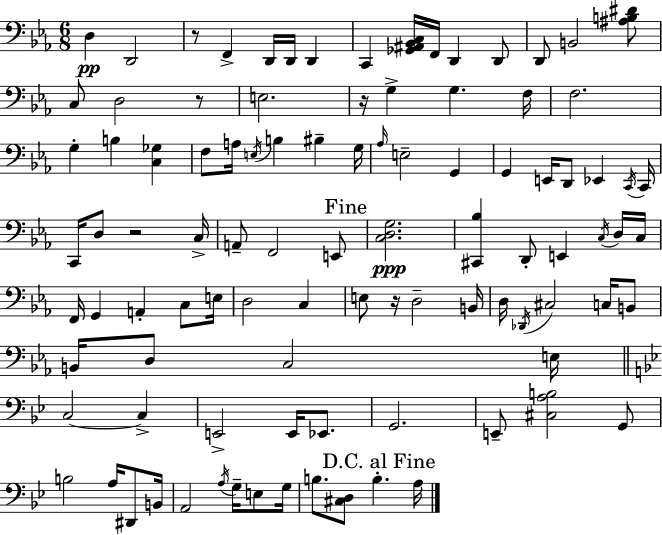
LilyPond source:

{
  \clef bass
  \numericTimeSignature
  \time 6/8
  \key c \minor
  d4\pp d,2 | r8 f,4-> d,16 d,16 d,4 | c,4 <ges, ais, bes, c>16 f,16 d,4 d,8 | d,8 b,2 <ais b dis'>8 | \break c8 d2 r8 | e2. | r16 g4-> g4. f16 | f2. | \break g4-. b4 <c ges>4 | f8 a16 \acciaccatura { e16 } b4 bis4-- g16 | \grace { aes16 } e2-- g,4 | g,4 e,16 d,8 ees,4 \acciaccatura { c,16 } c,16 | \break c,16 d8 r2 c16-> | a,8-- f,2 e,8 | \once \override Score.RehearsalMark.break-visibility = #begin-of-line-invisible \once \override Score.RehearsalMark.self-alignment-X = #RIGHT \mark "Fine" <c d g>2.\ppp | <cis, bes>4 d,8-. e,4 \acciaccatura { c16 } d16 c16 | \break f,16 g,4 a,4-. c8 e16 | d2 c4 | e8 r16 d2-- b,16 | d16 \acciaccatura { des,16 } cis2 c16 b,8 | \break b,16 d8 c2 e16 | \bar "||" \break \key bes \major c2~ c4-> | e,2-> e,16 ees,8. | g,2. | e,8-- <cis a b>2 g,8 | \break b2 a16 dis,8 b,16 | a,2 \acciaccatura { a16 } g16-- e8 g16 | b8. <cis d>8 b4.-. a16 | \once \override Score.RehearsalMark.break-visibility = #begin-of-line-invisible \once \override Score.RehearsalMark.self-alignment-X = #RIGHT \mark "D.C. al Fine" \bar "|."
}